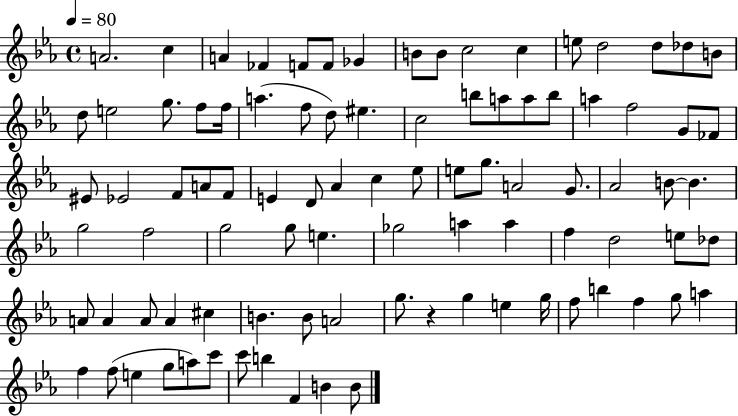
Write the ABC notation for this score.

X:1
T:
M:C
L:1/8
Q:1/4=80
K:Eb
=A6 c2 | =A2 _F2 =F =F _G2 | =B =B c4 c2 | =e d4 d _d =B |
d =e4 g3/2 f f/2 | (=a3 f d) ^e3 | c4 =b =a =a =b | =a2 f4 G _F |
^E _E4 F =A F | =E2 D A2 c2 _e | =e g3/2 =A4 G3/2 | A4 =B- =B3 |
g4 f4 | g4 g =e3 | _g4 =a2 =a2 | f2 d4 =e _d |
=A =A2 =A =A2 ^c2 | =B3 =B =A4 | g3/2 z2 g2 =e2 g/2 | f =b2 f2 g =a2 |
f2 (f =e2 g =a) c' | c' =b2 F2 =B2 =B |]